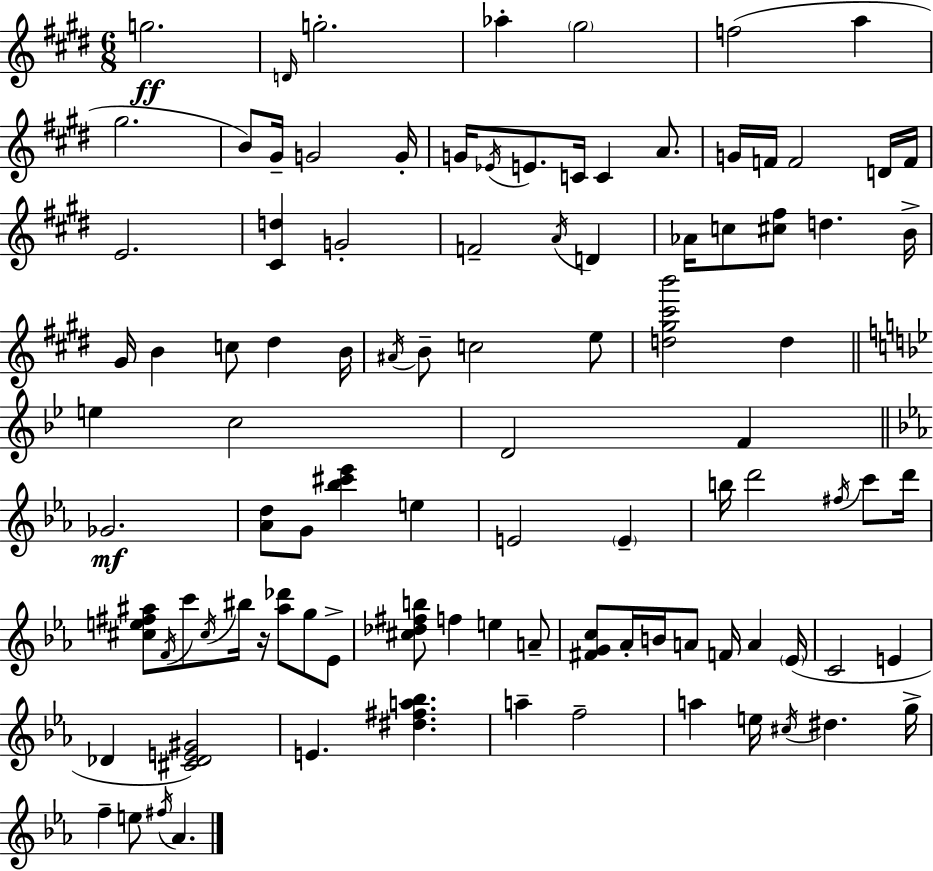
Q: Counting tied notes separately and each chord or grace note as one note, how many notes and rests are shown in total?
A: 98